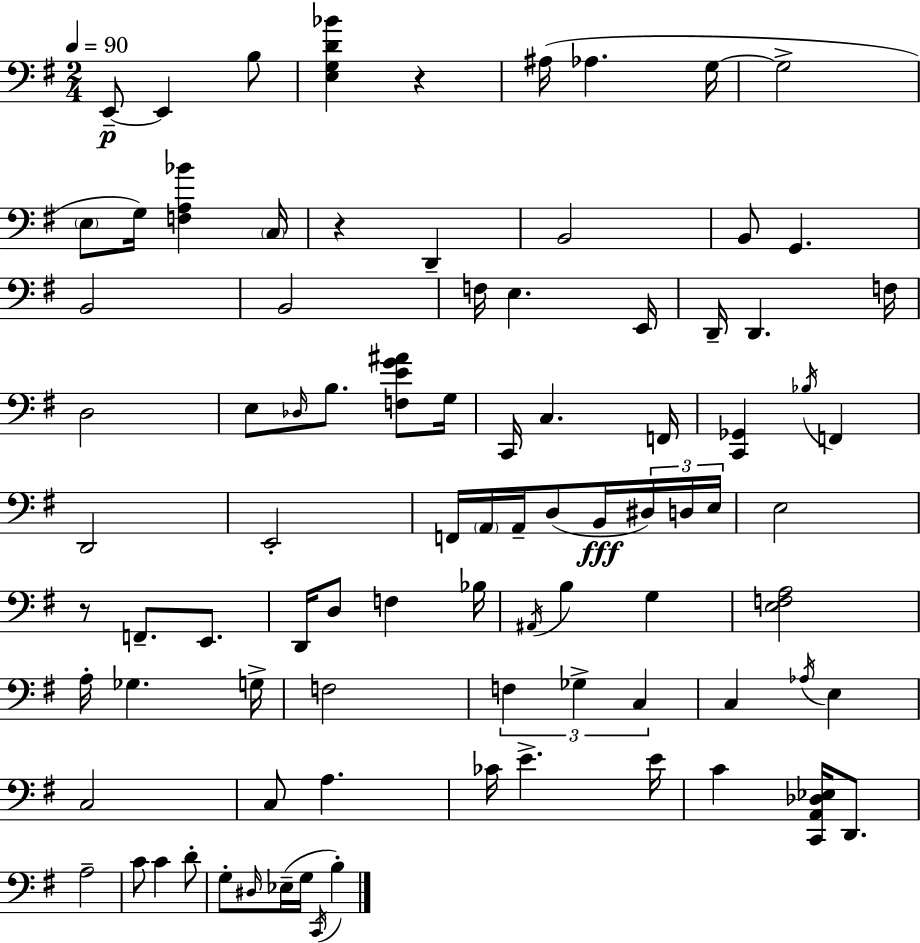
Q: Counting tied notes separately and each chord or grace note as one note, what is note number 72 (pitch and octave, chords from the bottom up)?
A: E4